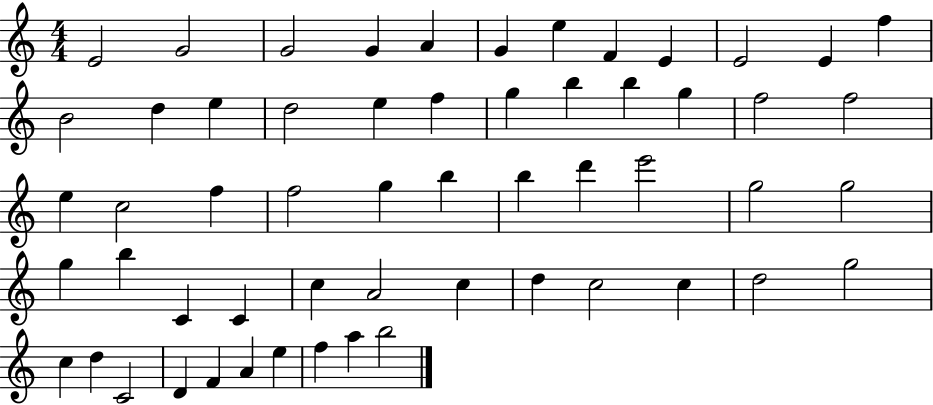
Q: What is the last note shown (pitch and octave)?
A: B5